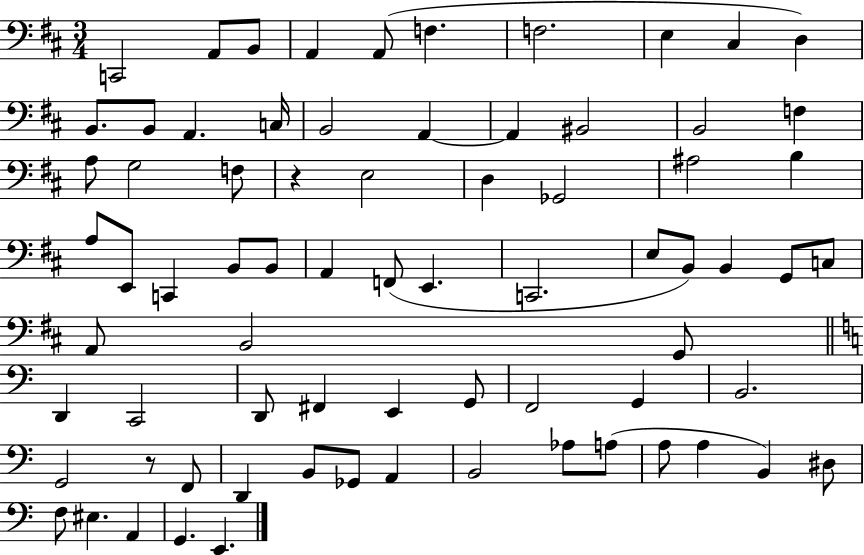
C2/h A2/e B2/e A2/q A2/e F3/q. F3/h. E3/q C#3/q D3/q B2/e. B2/e A2/q. C3/s B2/h A2/q A2/q B#2/h B2/h F3/q A3/e G3/h F3/e R/q E3/h D3/q Gb2/h A#3/h B3/q A3/e E2/e C2/q B2/e B2/e A2/q F2/e E2/q. C2/h. E3/e B2/e B2/q G2/e C3/e A2/e B2/h G2/e D2/q C2/h D2/e F#2/q E2/q G2/e F2/h G2/q B2/h. G2/h R/e F2/e D2/q B2/e Gb2/e A2/q B2/h Ab3/e A3/e A3/e A3/q B2/q D#3/e F3/e E#3/q. A2/q G2/q. E2/q.